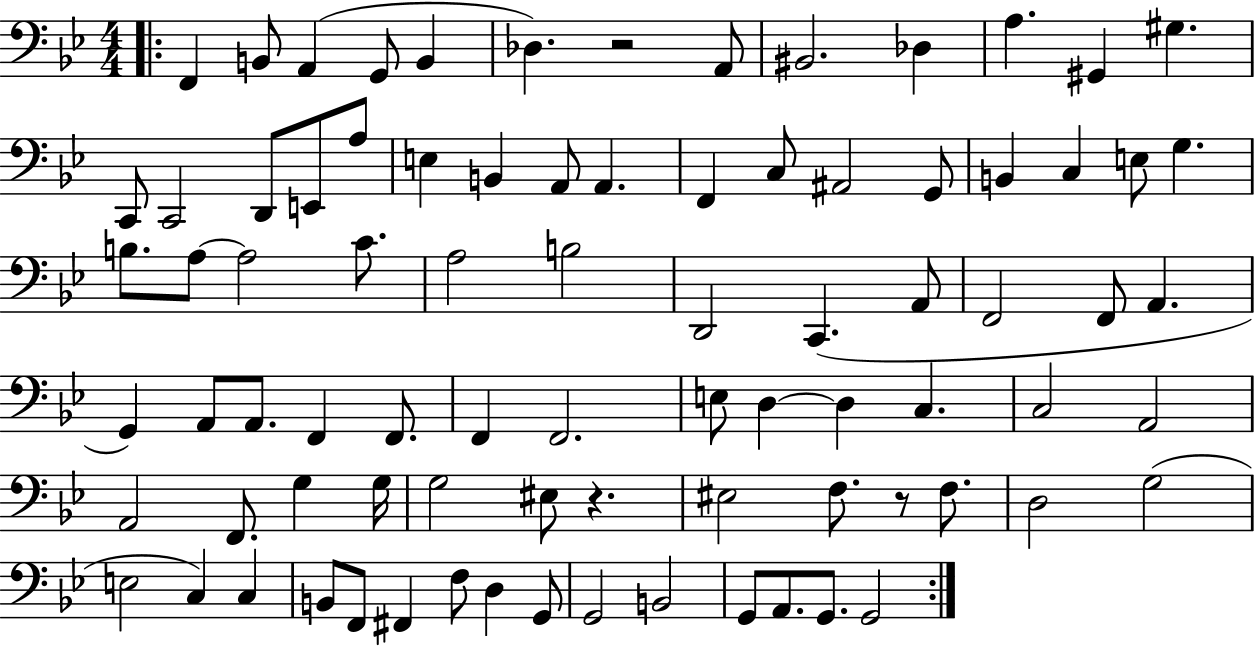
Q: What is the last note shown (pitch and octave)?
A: G2